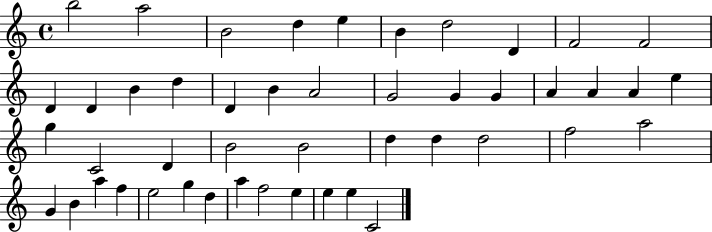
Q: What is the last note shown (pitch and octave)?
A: C4